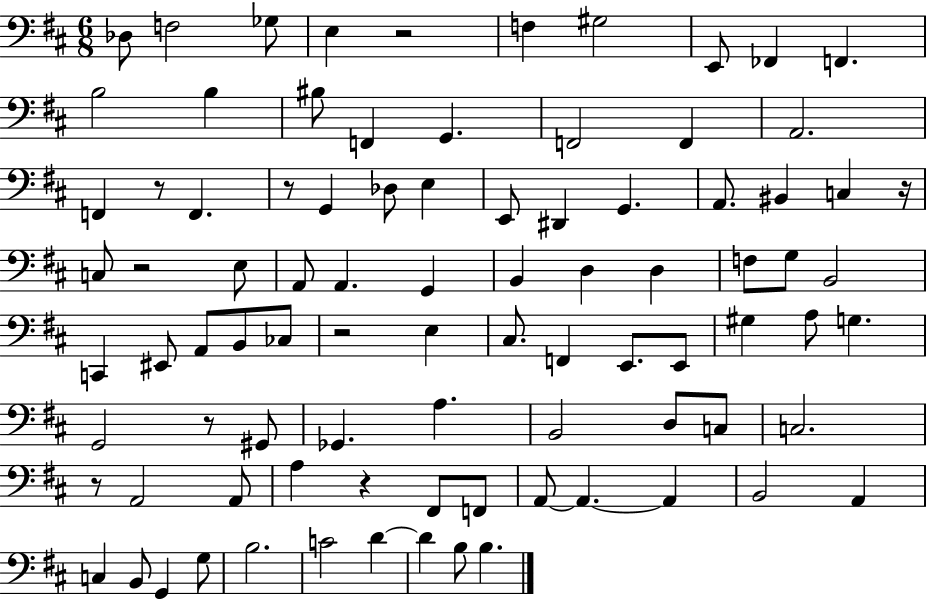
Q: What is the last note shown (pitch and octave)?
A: B3